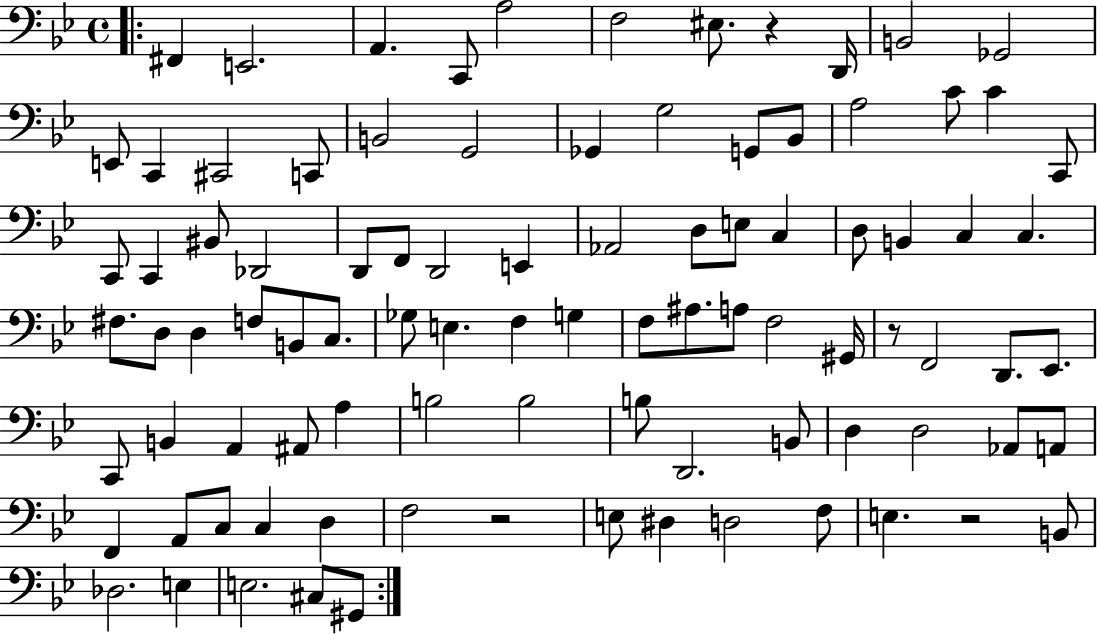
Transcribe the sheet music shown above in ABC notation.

X:1
T:
M:C
L:1/8
K:Bb clef=bass
|: ^F,,2 =E,,6 | A,,3 C,, A,4 | F,4 ^E,3/2 z2 D,,/2 | =B,,4 _G,,4 |
=E,, C,,2 ^C,,4 =C,, | =B,,4 G,,4 | _G,,2 =G,4 =G,, B,, | A,4 C C2 C,, |
C,, C,,2 ^B,, _D,,4 | D,, F,, D,,4 =E,,2 | _A,,4 D, =E, C,2 | D, =B,,2 C,2 C,3 |
^F,3/2 D, D,2 =F, =B,, C,3/2 | _G, =E,3 F,2 =G,2 | F, ^A,3/2 =A, F,4 ^G,,/2 | z F,,4 D,,3/2 E,,3/2 |
C,, =B,,2 A,,2 ^A,, =A,2 | =B,4 =B,4 | =B, D,,6 =B,, | D,2 D,4 _A,, =A,, |
F,,2 A,, C, C,2 D,2 | F,4 z4 | =E, ^D,2 =D,4 F, | =E,3 z4 =B,, |
_D,6 =E,2 | =E,6 ^C, ^G,, :|